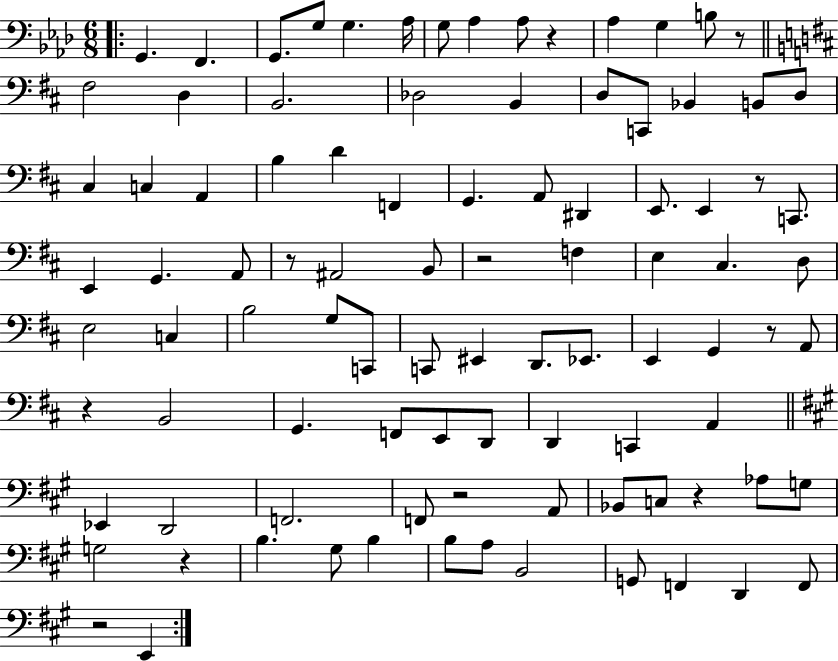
{
  \clef bass
  \numericTimeSignature
  \time 6/8
  \key aes \major
  \repeat volta 2 { \bar ".|:" g,4. f,4. | g,8. g8 g4. aes16 | g8 aes4 aes8 r4 | aes4 g4 b8 r8 | \break \bar "||" \break \key d \major fis2 d4 | b,2. | des2 b,4 | d8 c,8 bes,4 b,8 d8 | \break cis4 c4 a,4 | b4 d'4 f,4 | g,4. a,8 dis,4 | e,8. e,4 r8 c,8. | \break e,4 g,4. a,8 | r8 ais,2 b,8 | r2 f4 | e4 cis4. d8 | \break e2 c4 | b2 g8 c,8 | c,8 eis,4 d,8. ees,8. | e,4 g,4 r8 a,8 | \break r4 b,2 | g,4. f,8 e,8 d,8 | d,4 c,4 a,4 | \bar "||" \break \key a \major ees,4 d,2 | f,2. | f,8 r2 a,8 | bes,8 c8 r4 aes8 g8 | \break g2 r4 | b4. gis8 b4 | b8 a8 b,2 | g,8 f,4 d,4 f,8 | \break r2 e,4 | }
}